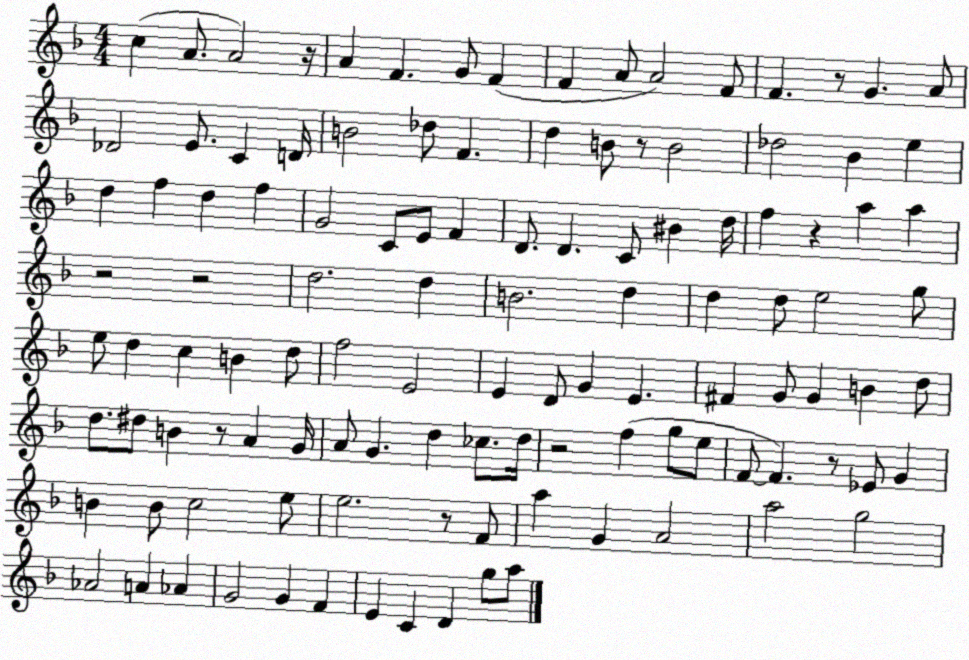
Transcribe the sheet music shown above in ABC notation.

X:1
T:
M:4/4
L:1/8
K:F
(c2 A3/2 A4) z/2 | A2 F3 G (F2 | F2 A A4) F | F3 z G3 A |
_D4 E3/2 C2 =D/2 | =B4 _d F3 | d2 =B z =B4 | _d4 B2 e2 |
d2 f2 d2 f2 | G4 C E F2 | D3/2 D3 C ^B2 d/2 | f2 z2 a2 a2 |
z4 z4 | d6 d2 | =B6 d2 | d2 d e4 g |
e d2 c2 =B2 d | f4 E4 | E2 D G2 E3 | ^F2 G G2 =B2 d |
d3/2 ^d =B2 z A2 G/2 | A G3 d2 _c3/2 d/2 | z4 (f2 g e | F- F3) z _E G2 |
=B2 =B c4 e | e6 z F | a2 G2 A4 | a4 g4 |
_A4 =A2 _A2 | G4 G2 F2 | E2 C2 D2 g a |]